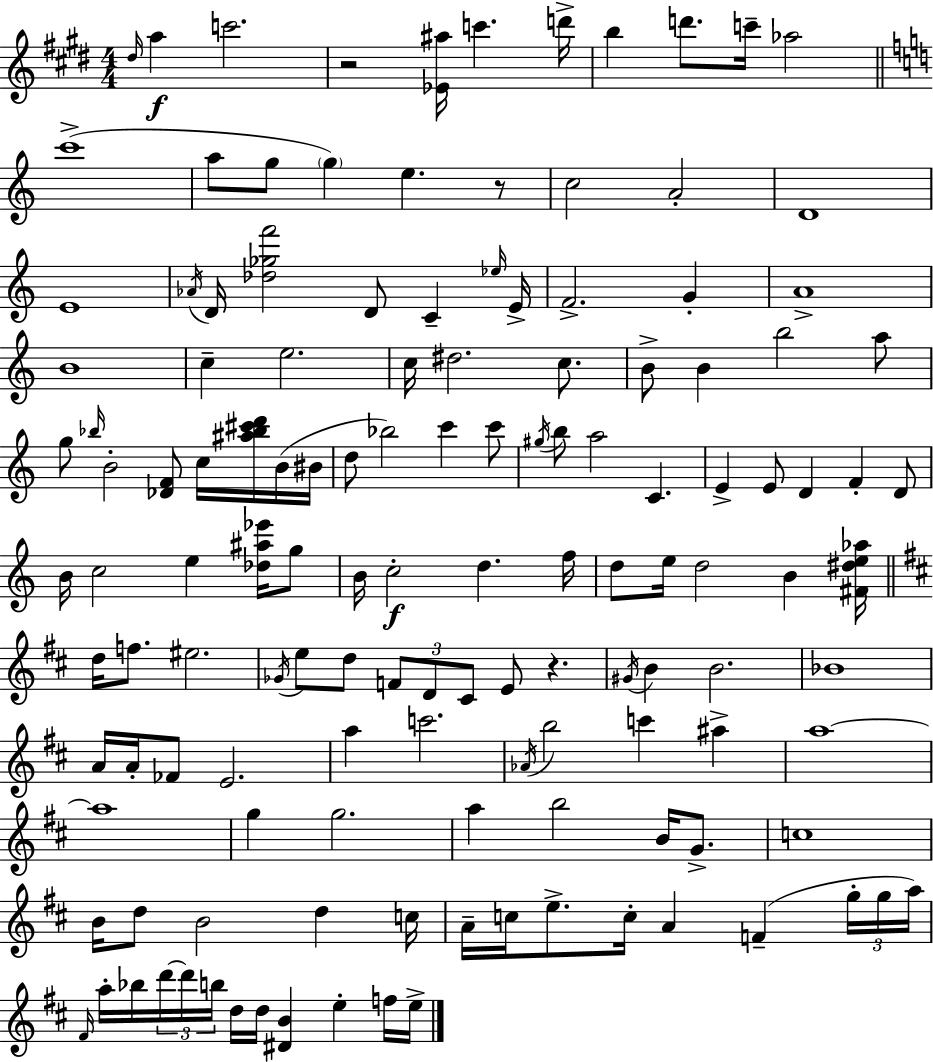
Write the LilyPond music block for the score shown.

{
  \clef treble
  \numericTimeSignature
  \time 4/4
  \key e \major
  \grace { dis''16 }\f a''4 c'''2. | r2 <ees' ais''>16 c'''4. d'''16-> | b''4 d'''8. c'''16-- aes''2 | \bar "||" \break \key a \minor c'''1->( | a''8 g''8 \parenthesize g''4) e''4. r8 | c''2 a'2-. | d'1 | \break e'1 | \acciaccatura { aes'16 } d'16 <des'' ges'' f'''>2 d'8 c'4-- \grace { ees''16 } e'16-> | f'2.-> g'4-. | a'1-> | \break b'1 | c''4-- e''2. | c''16 dis''2. c''8. | b'8-> b'4 b''2 a''8 | \break g''8 \grace { bes''16 } b'2-. <des' f'>8 c''16 <ais'' bes'' cis''' d'''>16 b'16( bis'16 | d''8 bes''2) c'''4 c'''8 | \acciaccatura { gis''16 } b''8 a''2 c'4. | e'4-> e'8 d'4 f'4-. d'8 | \break b'16 c''2 e''4 <des'' ais'' ees'''>16 g''8 | b'16 c''2-.\f d''4. f''16 | d''8 e''16 d''2 b'4 <fis' dis'' e'' aes''>16 | \bar "||" \break \key b \minor d''16 f''8. eis''2. | \acciaccatura { ges'16 } e''8 d''8 \tuplet 3/2 { f'8 d'8 cis'8 } e'8 r4. | \acciaccatura { gis'16 } b'4 b'2. | bes'1 | \break a'16 a'16-. fes'8 e'2. | a''4 c'''2. | \acciaccatura { aes'16 } b''2 c'''4 ais''4-> | a''1~ | \break a''1 | g''4 g''2. | a''4 b''2 b'16 g'8.-> | c''1 | \break b'16 d''8 b'2 d''4 c''16 | a'16-- c''16 e''8.-> c''16-. a'4 f'4--( \tuplet 3/2 { g''16-. g''16 a''16) } | \grace { fis'16 } a''16-. bes''16 \tuplet 3/2 { d'''16~ d'''16 b''16 } d''16 d''16 <dis' b'>4 e''4-. f''16 e''16-> | \bar "|."
}